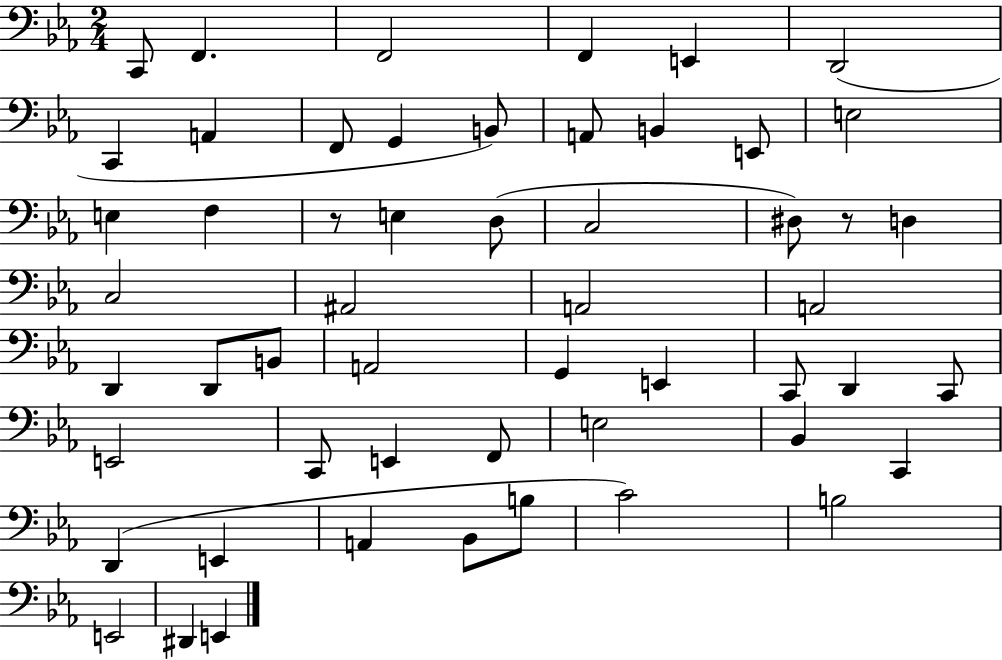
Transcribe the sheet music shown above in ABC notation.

X:1
T:
M:2/4
L:1/8
K:Eb clef=bass
C,, F,,3 | F,,4 | F,,2 =E,,2 | (D,,4 |
C,,2 =A,,2 | F,, G,,2 =B,,) | =A,, =B,,2 =E,, | =E,4 |
=E,2 F,2 | z =E,2 (D, | C,4 | ^D,) z =D,2 |
C,4 | ^A,,4 | =A,,4 | =A,,4 |
D,,2 D,, =B,, | =A,,4 | G,,2 =E,,2 | C,, D,,2 C,, |
=E,,4 | C,, =E,,2 F,, | =E,4 | B,,2 C,,2 |
(D,,2 =E,,2 | =A,,2 B,, =B, | C4) | =B,4 |
=E,,4 | ^D,,2 =E,,2 |]